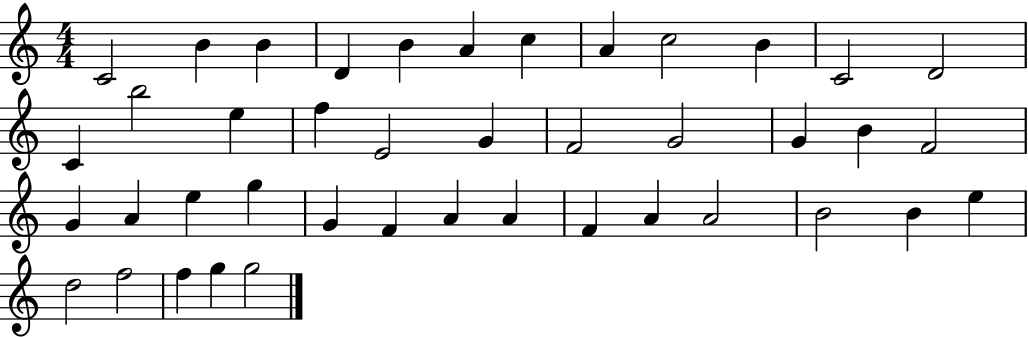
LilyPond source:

{
  \clef treble
  \numericTimeSignature
  \time 4/4
  \key c \major
  c'2 b'4 b'4 | d'4 b'4 a'4 c''4 | a'4 c''2 b'4 | c'2 d'2 | \break c'4 b''2 e''4 | f''4 e'2 g'4 | f'2 g'2 | g'4 b'4 f'2 | \break g'4 a'4 e''4 g''4 | g'4 f'4 a'4 a'4 | f'4 a'4 a'2 | b'2 b'4 e''4 | \break d''2 f''2 | f''4 g''4 g''2 | \bar "|."
}